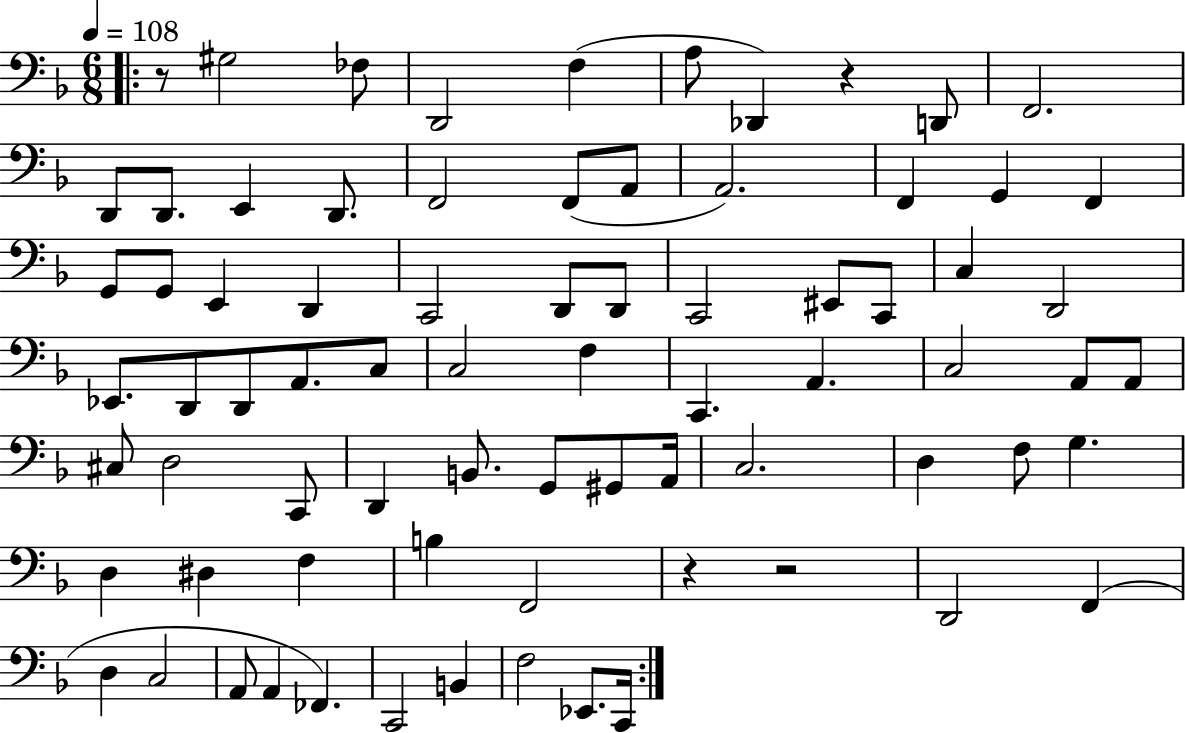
X:1
T:
M:6/8
L:1/8
Q:1/4=108
K:F clef=bass
|: z ^G,4 _F, | D,,4 (F,2 | A, _D,,2) z2 =D,, | F,,6 |
D,, D,,3/2 E,,2 D,,3/2 | F,,4 (F,, A,, | A,,6) | F,,2 G,,2 F,,2 |
G,, G,, E,,2 D,,2 | C,,4 D,, D,, | C,,4 ^E,, C,, | C,2 D,,4 |
_E,,3/2 D,, D,, A,,3/2 C, | C,4 F,2 | C,,3 A,,3 | C,4 A,, A,, |
^C, D,4 =C,, | D,,2 =B,,3/2 G,, ^G,, A,,/2 | C,6 | D,2 F, G,3 |
D,2 ^D,2 F,2 | =B,2 F,,4 | z2 z4 | D,,4 (F,,2 |
D,2 C,4 | A,, A,,2 _F,,3) | C,,4 =B,,2 | F,4 _E,,3/2 C,,/2 :|